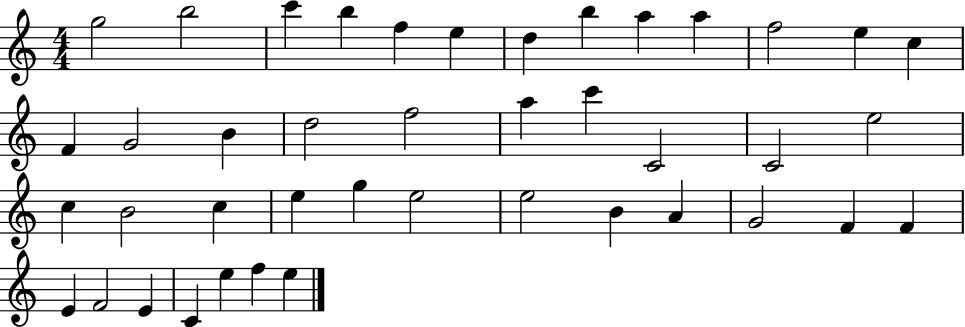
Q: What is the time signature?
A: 4/4